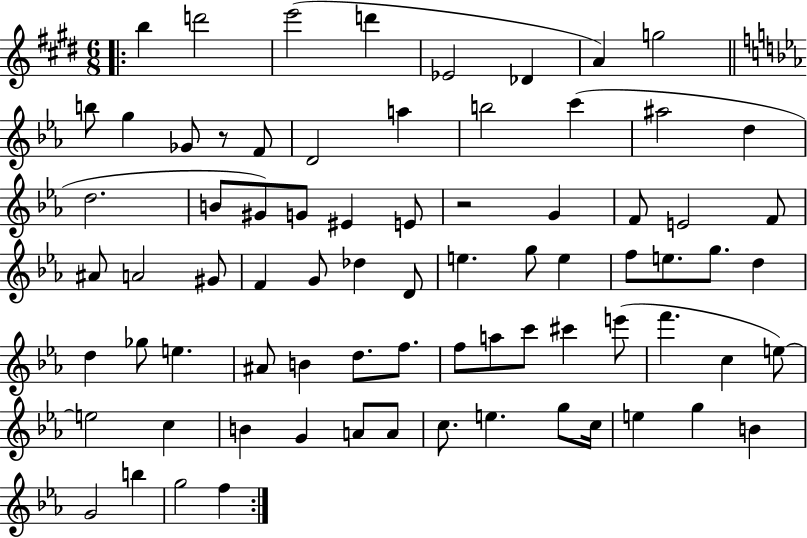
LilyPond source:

{
  \clef treble
  \numericTimeSignature
  \time 6/8
  \key e \major
  \repeat volta 2 { \bar ".|:" b''4 d'''2 | e'''2( d'''4 | ees'2 des'4 | a'4) g''2 | \break \bar "||" \break \key c \minor b''8 g''4 ges'8 r8 f'8 | d'2 a''4 | b''2 c'''4( | ais''2 d''4 | \break d''2. | b'8 gis'8) g'8 eis'4 e'8 | r2 g'4 | f'8 e'2 f'8 | \break ais'8 a'2 gis'8 | f'4 g'8 des''4 d'8 | e''4. g''8 e''4 | f''8 e''8. g''8. d''4 | \break d''4 ges''8 e''4. | ais'8 b'4 d''8. f''8. | f''8 a''8 c'''8 cis'''4 e'''8( | f'''4. c''4 e''8~) | \break e''2 c''4 | b'4 g'4 a'8 a'8 | c''8. e''4. g''8 c''16 | e''4 g''4 b'4 | \break g'2 b''4 | g''2 f''4 | }
}